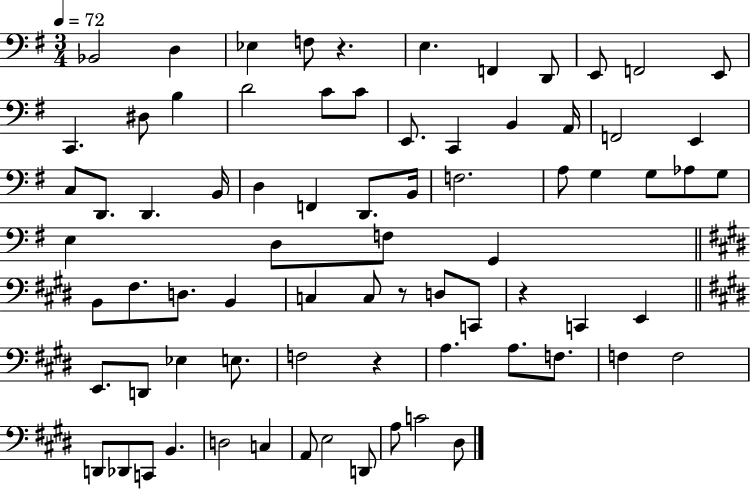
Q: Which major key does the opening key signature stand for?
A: G major